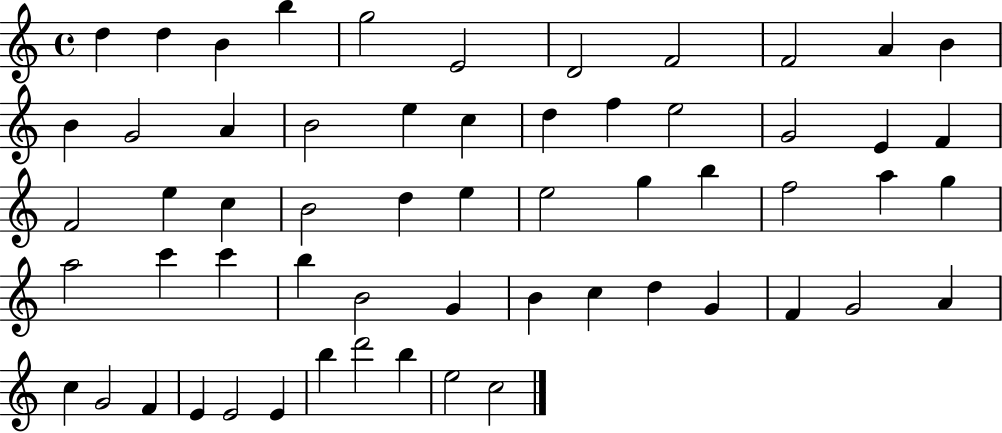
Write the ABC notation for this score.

X:1
T:
M:C
L:1/8
K:C
d2 d2 B2 b2 | g4 E4 | D4 F4 | F4 A2 B2 |
B2 G4 A2 | B4 e2 c2 | d2 f2 e4 | G4 E2 F2 |
F4 e2 c2 | B4 d2 e2 | e4 g2 b2 | f4 a2 g2 |
a4 c'2 c'2 | b2 B4 G2 | B2 c2 d2 G2 | F2 G4 A2 |
c2 G4 F2 | E2 E4 E2 | b2 d'4 b2 | e4 c4 |]